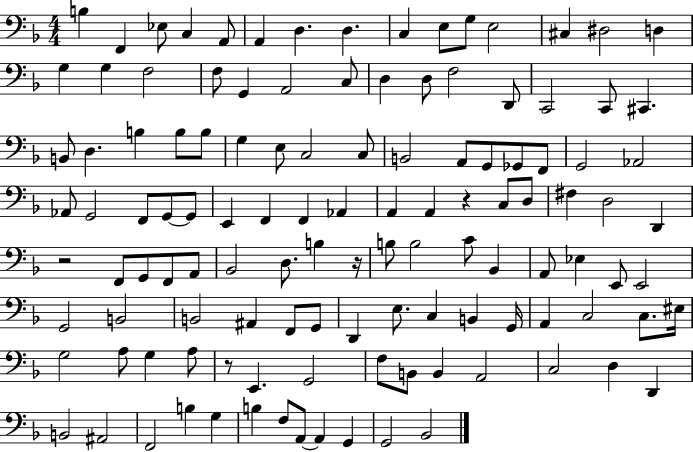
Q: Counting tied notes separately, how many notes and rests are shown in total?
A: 120